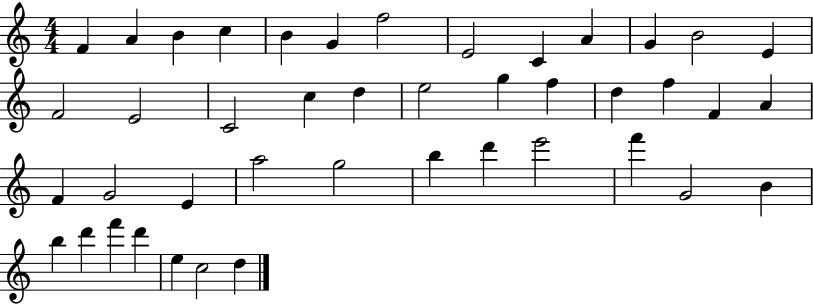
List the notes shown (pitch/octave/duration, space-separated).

F4/q A4/q B4/q C5/q B4/q G4/q F5/h E4/h C4/q A4/q G4/q B4/h E4/q F4/h E4/h C4/h C5/q D5/q E5/h G5/q F5/q D5/q F5/q F4/q A4/q F4/q G4/h E4/q A5/h G5/h B5/q D6/q E6/h F6/q G4/h B4/q B5/q D6/q F6/q D6/q E5/q C5/h D5/q